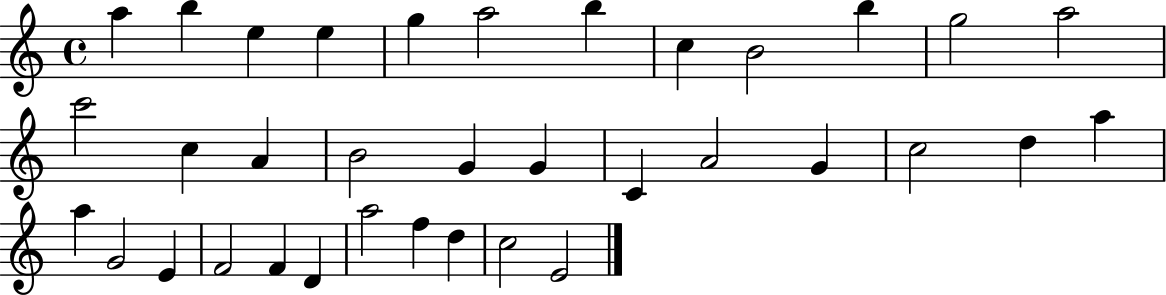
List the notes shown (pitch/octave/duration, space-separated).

A5/q B5/q E5/q E5/q G5/q A5/h B5/q C5/q B4/h B5/q G5/h A5/h C6/h C5/q A4/q B4/h G4/q G4/q C4/q A4/h G4/q C5/h D5/q A5/q A5/q G4/h E4/q F4/h F4/q D4/q A5/h F5/q D5/q C5/h E4/h